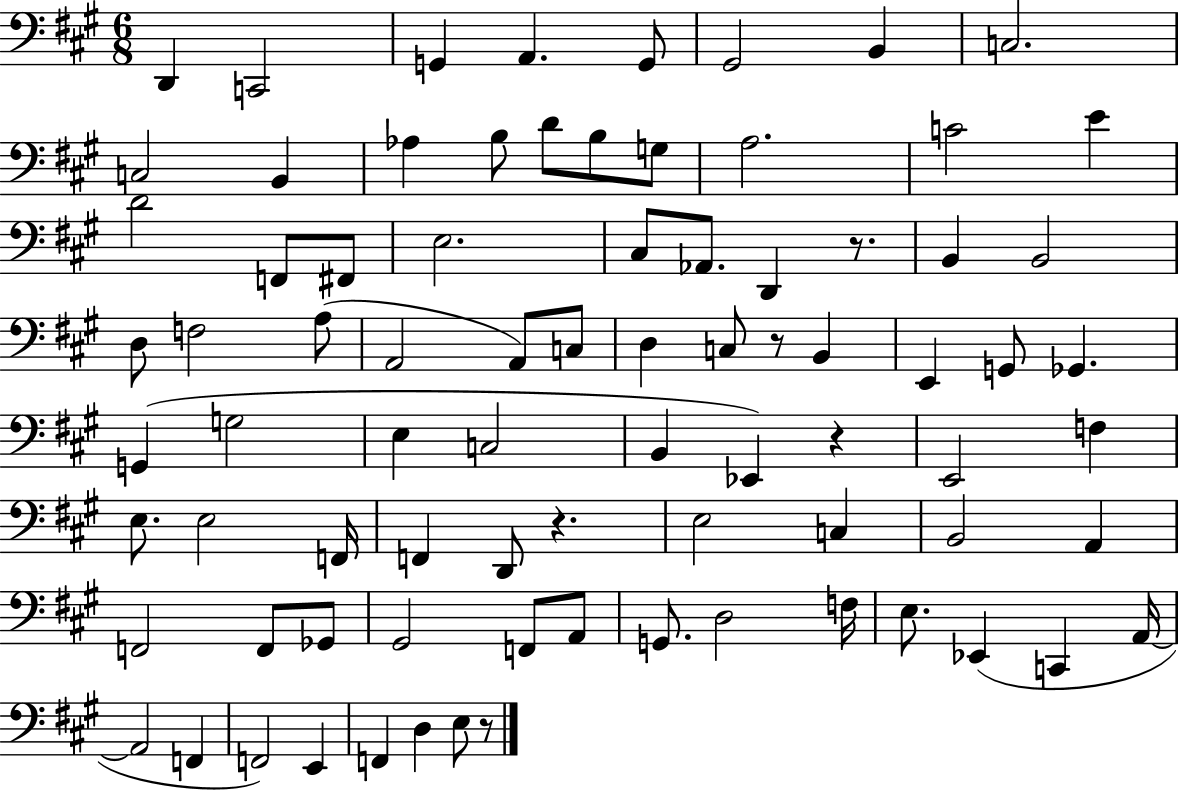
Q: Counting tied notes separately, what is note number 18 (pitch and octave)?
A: E4